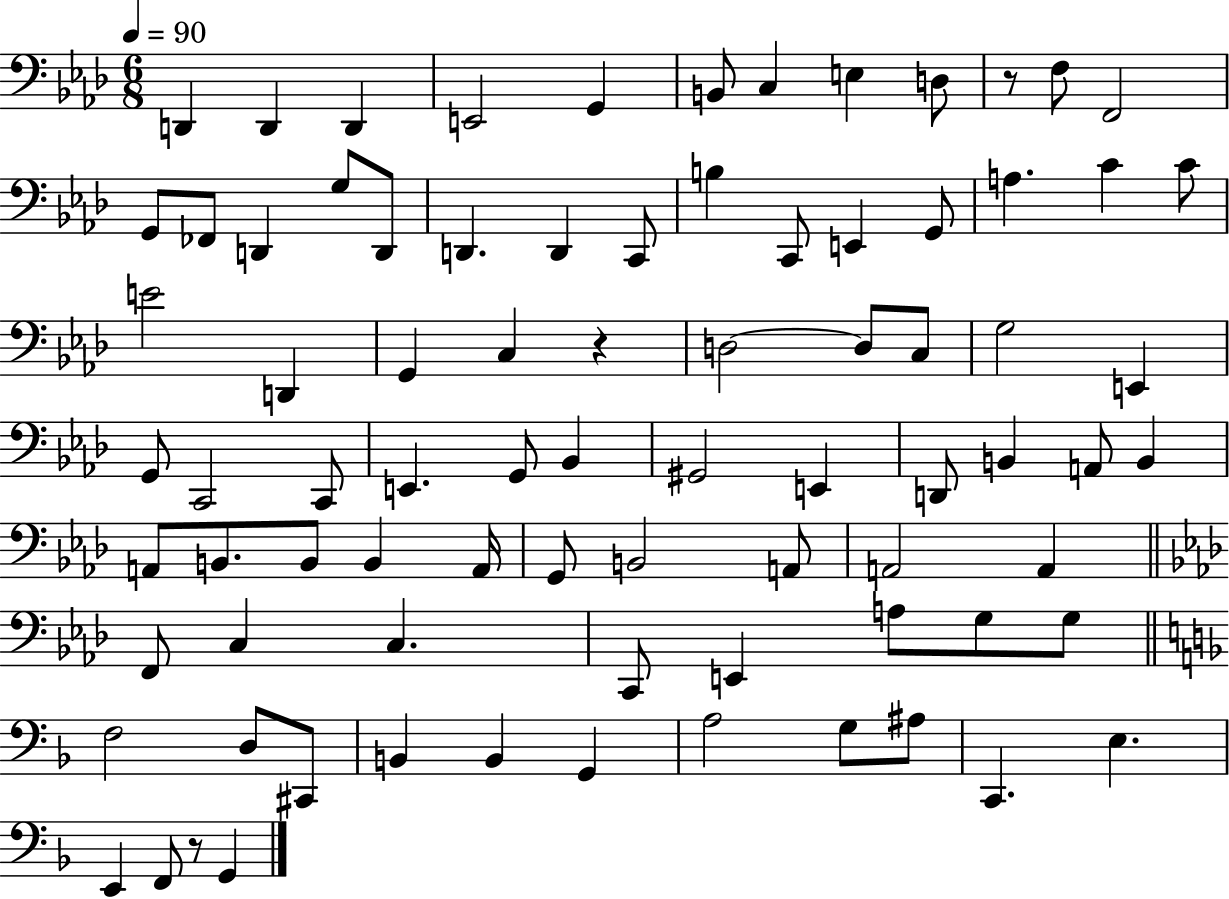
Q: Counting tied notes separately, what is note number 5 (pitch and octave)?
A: G2